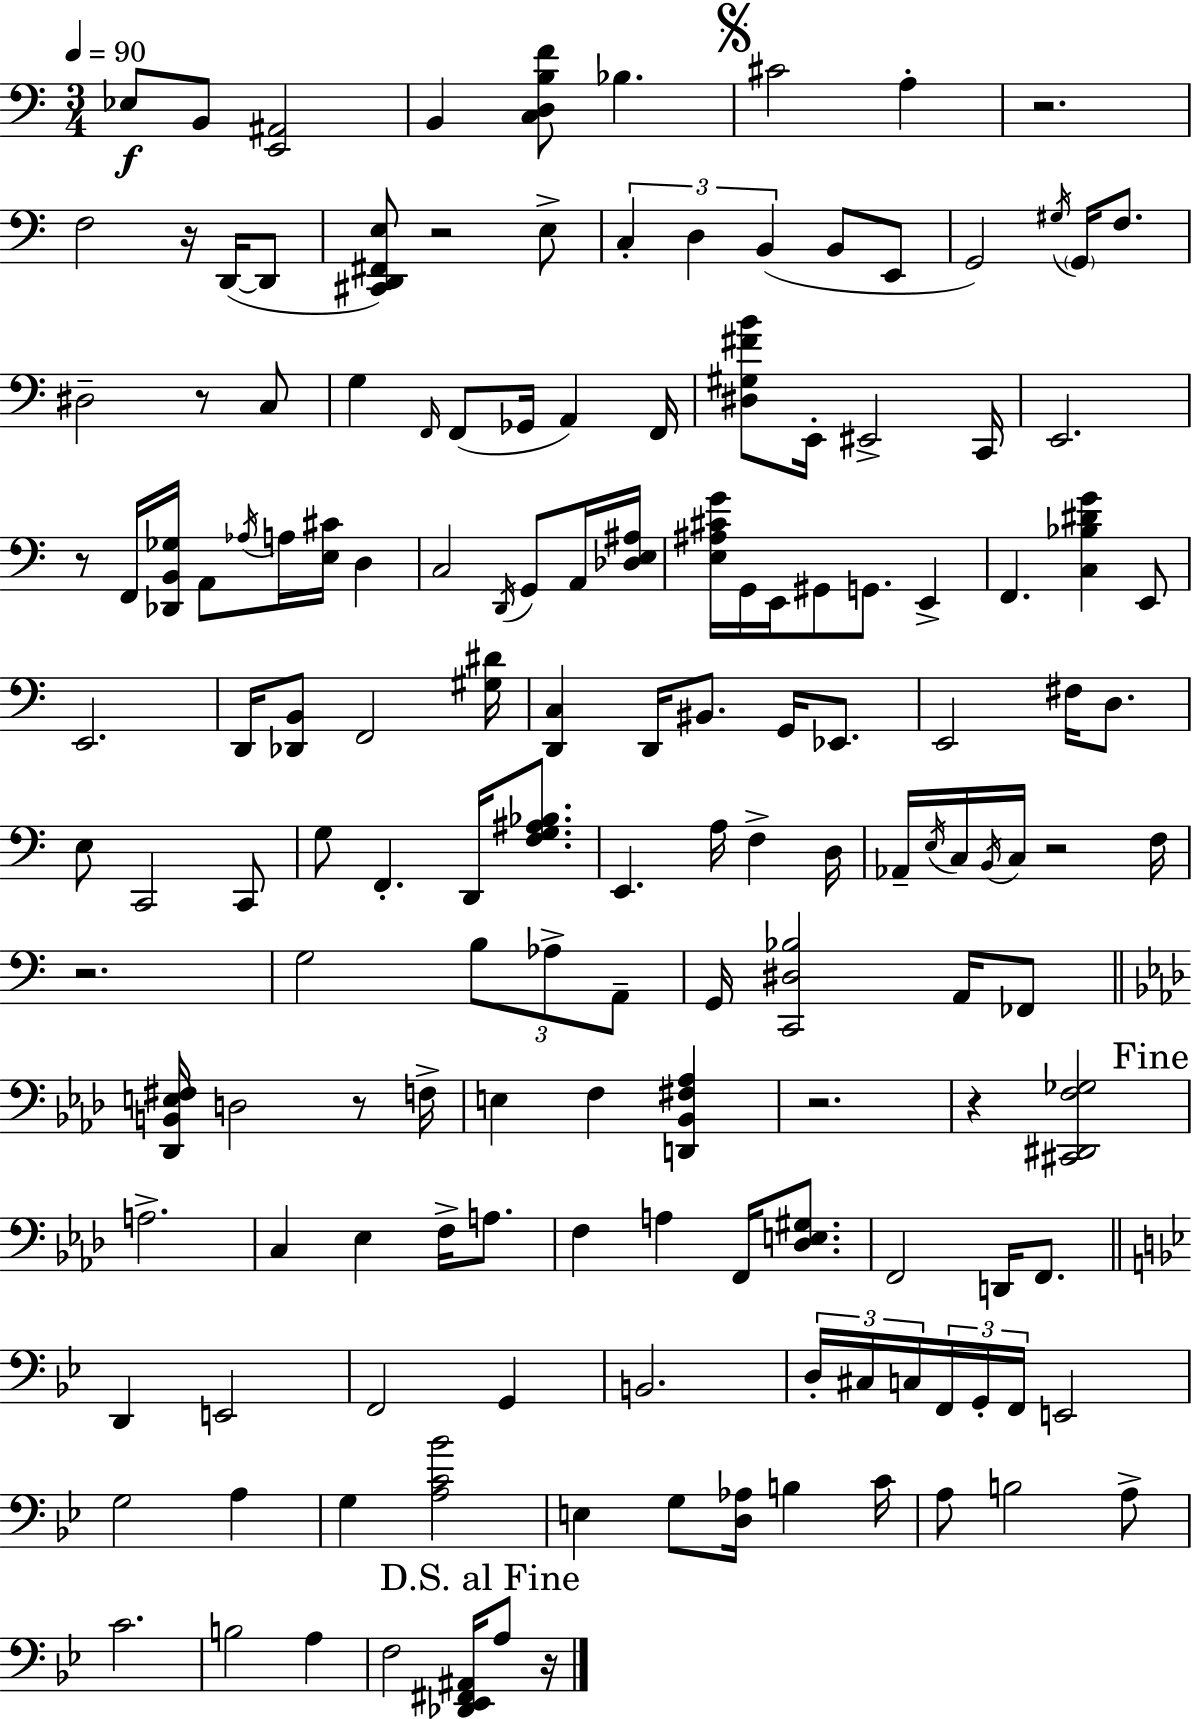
Eb3/e B2/e [E2,A#2]/h B2/q [C3,D3,B3,F4]/e Bb3/q. C#4/h A3/q R/h. F3/h R/s D2/s D2/e [C#2,D2,F#2,E3]/e R/h E3/e 3(C3/q D3/q B2/q) B2/e E2/e G2/h {G#3/s} G2/s F3/e. D#3/h R/e C3/e G3/q {F2/s} F2/e Gb2/s A2/q F2/s [D#3,G#3,F#4,B4]/e E2/s E#2/h C2/s E2/h. R/e F2/s [Db2,B2,Gb3]/s A2/e {Ab3/s} A3/s [E3,C#4]/s D3/q C3/h {D2/s} G2/e A2/s [Db3,E3,A#3]/s [E3,A#3,C#4,G4]/s G2/s E2/s G#2/e G2/e. E2/q F2/q. [C3,Bb3,D#4,G4]/q E2/e E2/h. D2/s [Db2,B2]/e F2/h [G#3,D#4]/s [D2,C3]/q D2/s B#2/e. G2/s Eb2/e. E2/h F#3/s D3/e. E3/e C2/h C2/e G3/e F2/q. D2/s [F3,G3,A#3,Bb3]/e. E2/q. A3/s F3/q D3/s Ab2/s {E3/s} C3/s {B2/s} C3/s R/h F3/s R/h. G3/h 3(B3/e Ab3/e A2/e) G2/s [C2,D#3,Bb3]/h A2/s Fb2/e [Db2,B2,E3,F#3]/s D3/h R/e F3/s E3/q F3/q [D2,Bb2,F#3,Ab3]/q R/h. R/q [C#2,D#2,F3,Gb3]/h A3/h. C3/q Eb3/q F3/s A3/e. F3/q A3/q F2/s [Db3,E3,G#3]/e. F2/h D2/s F2/e. D2/q E2/h F2/h G2/q B2/h. 3(D3/s C#3/s C3/s) 3(F2/s G2/s F2/s) E2/h G3/h A3/q G3/q [A3,C4,Bb4]/h E3/q G3/e [D3,Ab3]/s B3/q C4/s A3/e B3/h A3/e C4/h. B3/h A3/q F3/h [Db2,Eb2,F#2,A#2]/s A3/e R/s